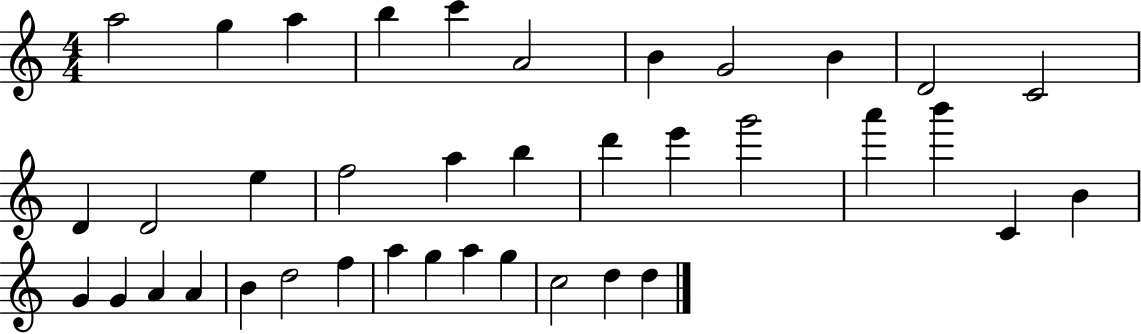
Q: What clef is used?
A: treble